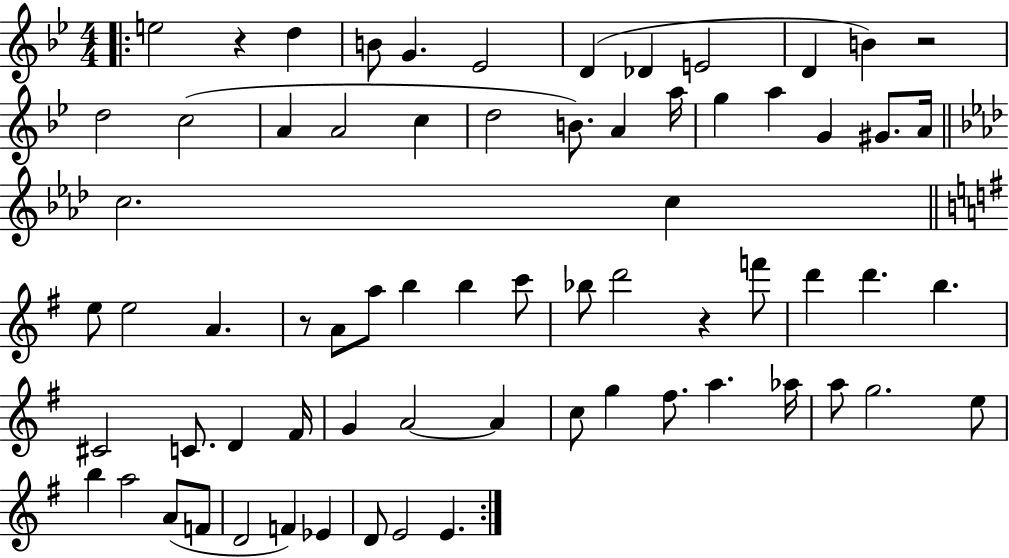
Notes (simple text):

E5/h R/q D5/q B4/e G4/q. Eb4/h D4/q Db4/q E4/h D4/q B4/q R/h D5/h C5/h A4/q A4/h C5/q D5/h B4/e. A4/q A5/s G5/q A5/q G4/q G#4/e. A4/s C5/h. C5/q E5/e E5/h A4/q. R/e A4/e A5/e B5/q B5/q C6/e Bb5/e D6/h R/q F6/e D6/q D6/q. B5/q. C#4/h C4/e. D4/q F#4/s G4/q A4/h A4/q C5/e G5/q F#5/e. A5/q. Ab5/s A5/e G5/h. E5/e B5/q A5/h A4/e F4/e D4/h F4/q Eb4/q D4/e E4/h E4/q.